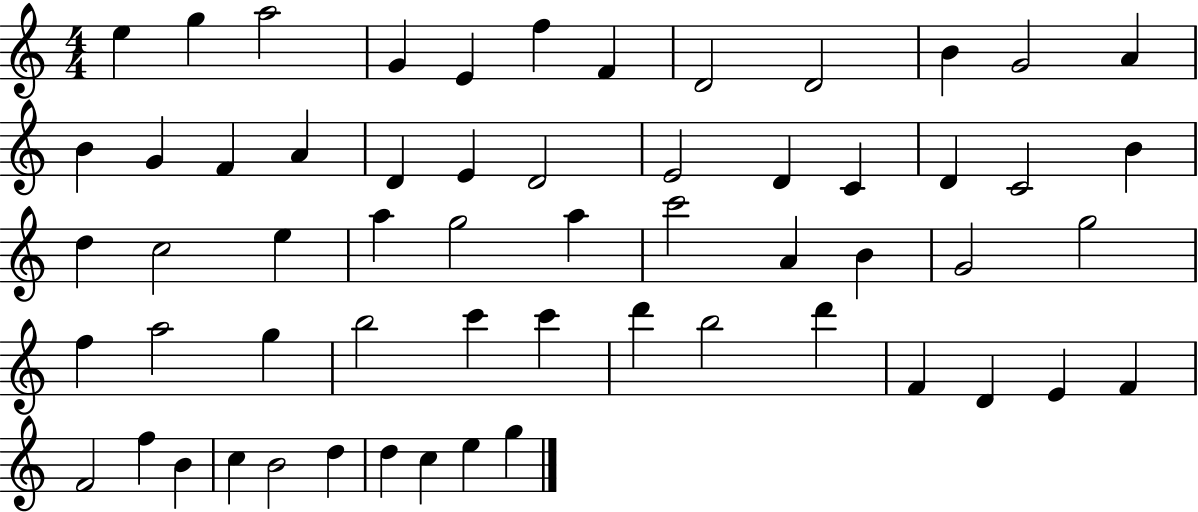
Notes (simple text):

E5/q G5/q A5/h G4/q E4/q F5/q F4/q D4/h D4/h B4/q G4/h A4/q B4/q G4/q F4/q A4/q D4/q E4/q D4/h E4/h D4/q C4/q D4/q C4/h B4/q D5/q C5/h E5/q A5/q G5/h A5/q C6/h A4/q B4/q G4/h G5/h F5/q A5/h G5/q B5/h C6/q C6/q D6/q B5/h D6/q F4/q D4/q E4/q F4/q F4/h F5/q B4/q C5/q B4/h D5/q D5/q C5/q E5/q G5/q